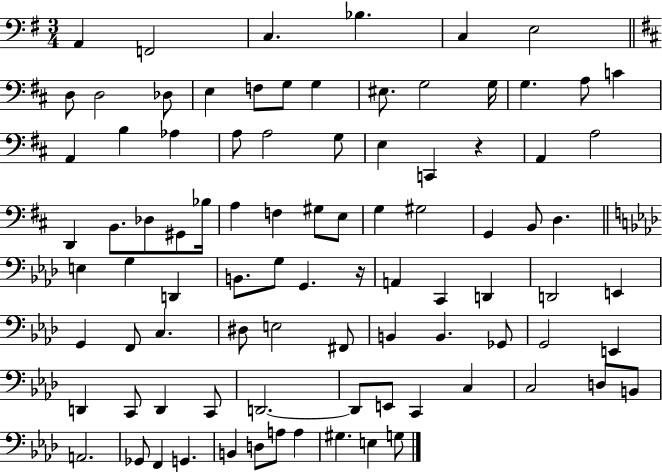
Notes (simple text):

A2/q F2/h C3/q. Bb3/q. C3/q E3/h D3/e D3/h Db3/e E3/q F3/e G3/e G3/q E#3/e. G3/h G3/s G3/q. A3/e C4/q A2/q B3/q Ab3/q A3/e A3/h G3/e E3/q C2/q R/q A2/q A3/h D2/q B2/e. Db3/e G#2/e Bb3/s A3/q F3/q G#3/e E3/e G3/q G#3/h G2/q B2/e D3/q. E3/q G3/q D2/q B2/e. G3/e G2/q. R/s A2/q C2/q D2/q D2/h E2/q G2/q F2/e C3/q. D#3/e E3/h F#2/e B2/q B2/q. Gb2/e G2/h E2/q D2/q C2/e D2/q C2/e D2/h. D2/e E2/e C2/q C3/q C3/h D3/e B2/e A2/h. Gb2/e F2/q G2/q. B2/q D3/e A3/e A3/q G#3/q. E3/q G3/e